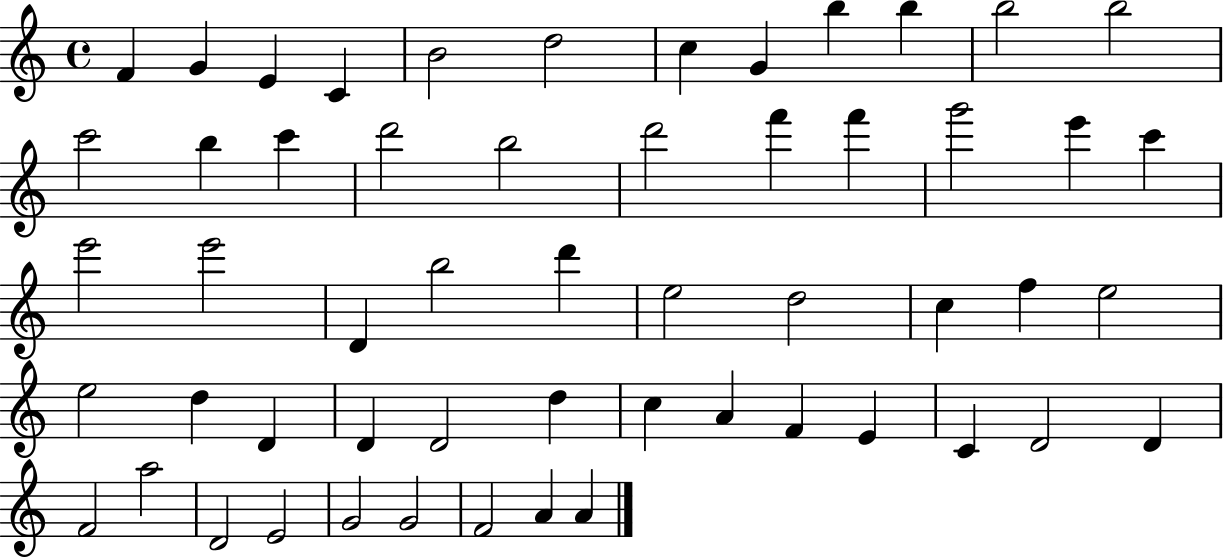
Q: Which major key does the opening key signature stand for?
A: C major